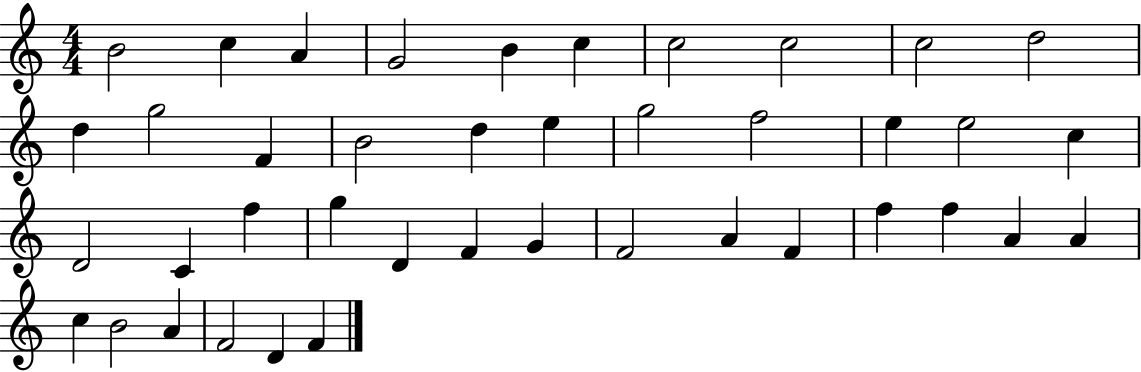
{
  \clef treble
  \numericTimeSignature
  \time 4/4
  \key c \major
  b'2 c''4 a'4 | g'2 b'4 c''4 | c''2 c''2 | c''2 d''2 | \break d''4 g''2 f'4 | b'2 d''4 e''4 | g''2 f''2 | e''4 e''2 c''4 | \break d'2 c'4 f''4 | g''4 d'4 f'4 g'4 | f'2 a'4 f'4 | f''4 f''4 a'4 a'4 | \break c''4 b'2 a'4 | f'2 d'4 f'4 | \bar "|."
}